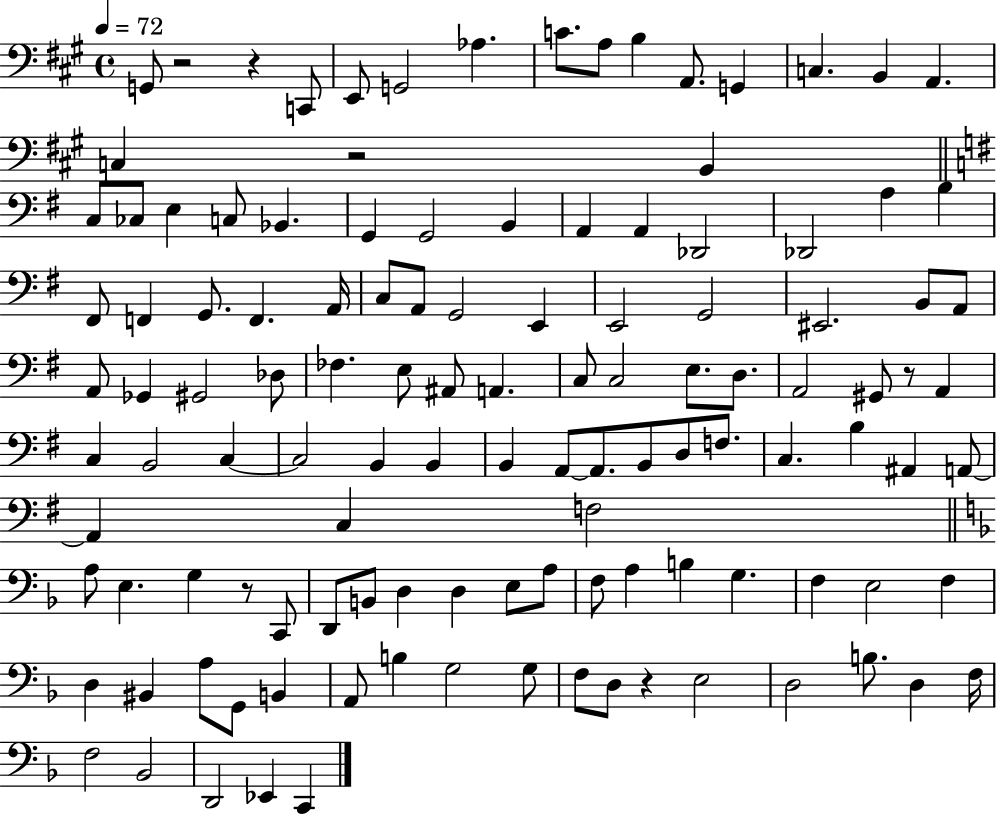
{
  \clef bass
  \time 4/4
  \defaultTimeSignature
  \key a \major
  \tempo 4 = 72
  g,8 r2 r4 c,8 | e,8 g,2 aes4. | c'8. a8 b4 a,8. g,4 | c4. b,4 a,4. | \break c4 r2 b,4 | \bar "||" \break \key g \major c8 ces8 e4 c8 bes,4. | g,4 g,2 b,4 | a,4 a,4 des,2 | des,2 a4 b4 | \break fis,8 f,4 g,8. f,4. a,16 | c8 a,8 g,2 e,4 | e,2 g,2 | eis,2. b,8 a,8 | \break a,8 ges,4 gis,2 des8 | fes4. e8 ais,8 a,4. | c8 c2 e8. d8. | a,2 gis,8 r8 a,4 | \break c4 b,2 c4~ | c2 b,4 b,4 | b,4 a,8~ a,8. b,8 d8 f8. | c4. b4 ais,4 a,8~ | \break a,4 c4 f2 | \bar "||" \break \key f \major a8 e4. g4 r8 c,8 | d,8 b,8 d4 d4 e8 a8 | f8 a4 b4 g4. | f4 e2 f4 | \break d4 bis,4 a8 g,8 b,4 | a,8 b4 g2 g8 | f8 d8 r4 e2 | d2 b8. d4 f16 | \break f2 bes,2 | d,2 ees,4 c,4 | \bar "|."
}